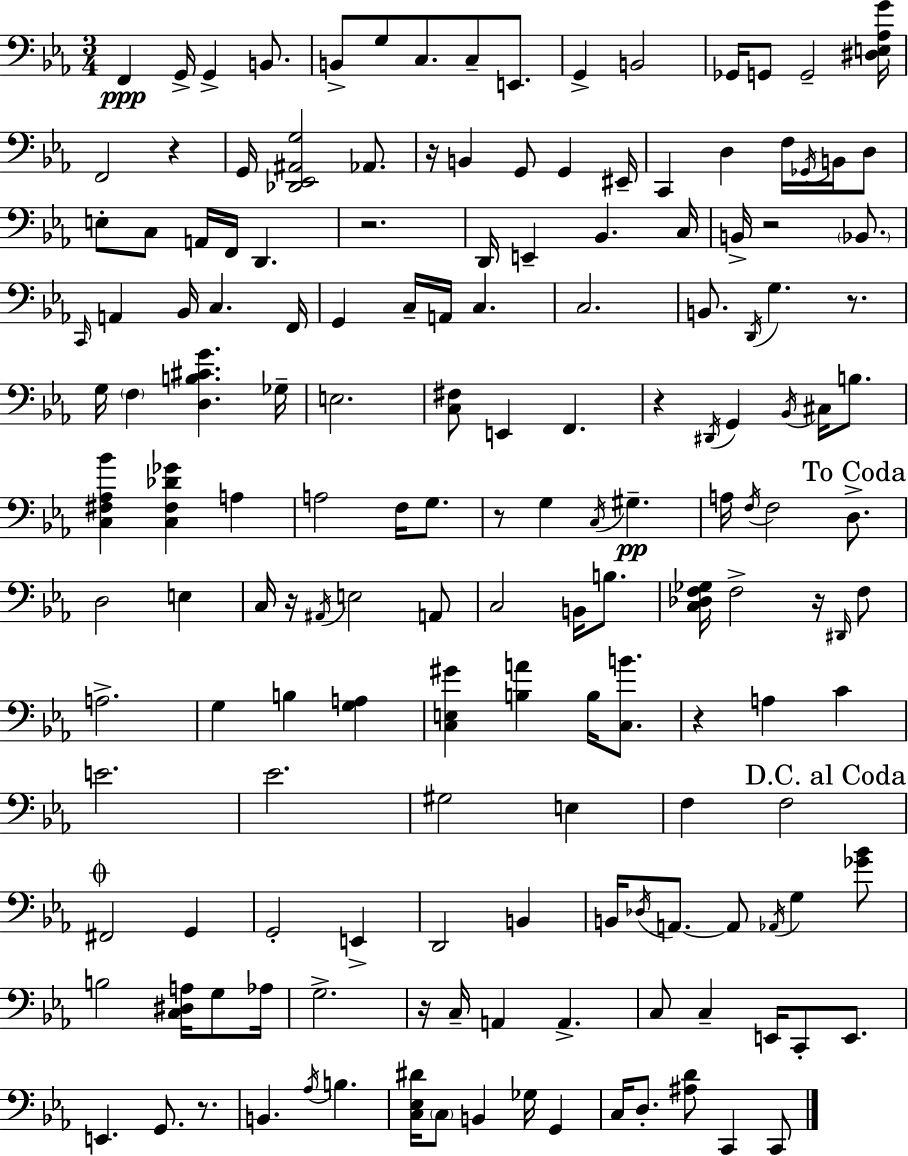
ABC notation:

X:1
T:
M:3/4
L:1/8
K:Cm clef=bass
!ppp!F,,2 !accent!G,,/2 !accent!G,,2 =B,,3/2 | !accent!=B,, G, C,3/2 !tenuto!C, =E,,3/2 | !accent!G,,2 =B,,4 | _G,,/2 =G,, !tenuto!=G,,4 [^D,=E,A,=G]/2 |
F,,4 z2 | G,,/2 [_D,,E,,^A,,G,]4 _A,,3/2 | z/2 =B,,2 G,, G,,2 !tenuto!^E,,/2 | C,,2 D,2 F,/2 {/_G,,/2} =B,,/2 D, |
.=E, C, =A,,/2 F,,/2 D,,3 | z6 | D,,/2 !tenuto!=E,,2 B,,3 C,/2 | !accent!=B,,/2 z4 _B,,3/2 |
{C,,/2} =A,,2 B,,/2 C,3 F,,/2 | G,,2 !tenuto!C,/2 =A,,/2 C,3 | C,6 | =B,,3/2 {/D,,/2} G,3 z3/2 |
G,/2 F,2 [D,=B,^CG]3 !tenuto!_G,/2 | =E,6 | [C,^F,] =E,,2 =F,,3 | z2 {/^D,,/2} G,,2 {/B,,/2} ^C,/2 =B,3/2 |
[C,^F,A,B]2 [C,^F,_D_G]2 =A,2 | =A,4 F,/2 G,3/2 | z G,2 {/C,/2} !pp!!tenuto!^G,3 | =A,/2 {/F,/2} F,4 !accent!D,3/2 "^To Coda"|
D,4 =E,2 | C,/2 z/2 {/^A,,/2} =E,4 =A,, | C,4 =B,,/2 =B,3/2 | [C,_D,F,_G,]/2 !accent!F,4 z/2 {^D,,/2} F, |
!accent!=A,6 | G,2 =B,2 [G,=A,]2 | [C,=E,^G]2 [=B,=A]2 =B,/2 [C,=B]3/2 | z2 =A,2 C2 |
=E6 | E6 | ^G,4 =E,2 | F,2 F,4 "^D.C. al Coda"|
!coda!^F,,4 G,,2 | .G,,4 !accent!=E,,2 | D,,4 =B,,2 | =B,,/2 {/_D,/2} =A,,3/2- =A,, {/_A,,/2} G,2 [_G_B] |
=B,4 [C,^D,=A,]/2 G, _A,/2 | !accent!G,6 | z/2 !tenuto!C,/2 =A,,2 !accent!=A,,3 | C, !tenuto!C,2 =E,,/2 .C,, =E,,3/2 |
=E,,3 G,,3/2 z3/2 | =B,,3 {/A,/2} =B,3 | [C,E,^D]/2 C, =B,,2 _G,/2 =G,,2 | C,/2 .D,3/2 [^A,D] C,,2 C,, |]